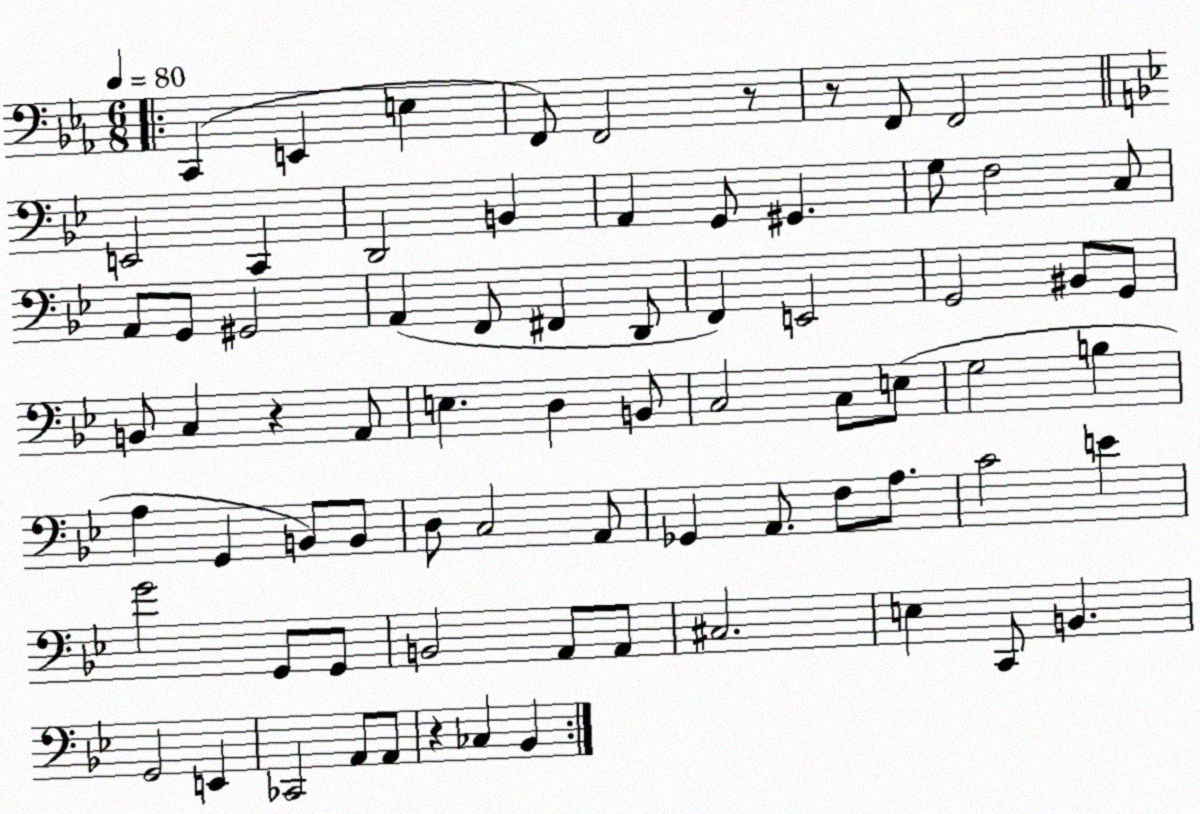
X:1
T:
M:6/8
L:1/8
Q:1/4=80
K:Eb clef=bass
|: (C,,2 =E,,2 =E,2 | F,,) F,,4 z | z F,, F,,4 ||
K:Bb clef=bass
=E,,4 C,,2 | D,,4 =B,,2 | A,,2 G,, ^G,,3 | G, F,4 C, |
A,, G,, ^G,,4 | (A,,2 F,, ^F,,2 D,, | F,,2) =E,,4 | G,,4 ^B,, G,, |
=B,, C,2 z2 A,, | =E,3 D,2 =B,, | C,4 C, (=E, | G,4 =B,2 |
A,2 G,,2 =B,,) =B,, | D, C,4 A,, | _G,,2 A,,3/2 F, A,3/2 | C4 =E2 |
G4 G,, G,, | =B,,4 A,, A,, | ^C,6 | =E,2 C,, =B,,3 |
G,,4 =E,,2 | _C,,4 A,, A,, | z2 _C,2 B,,2 :|